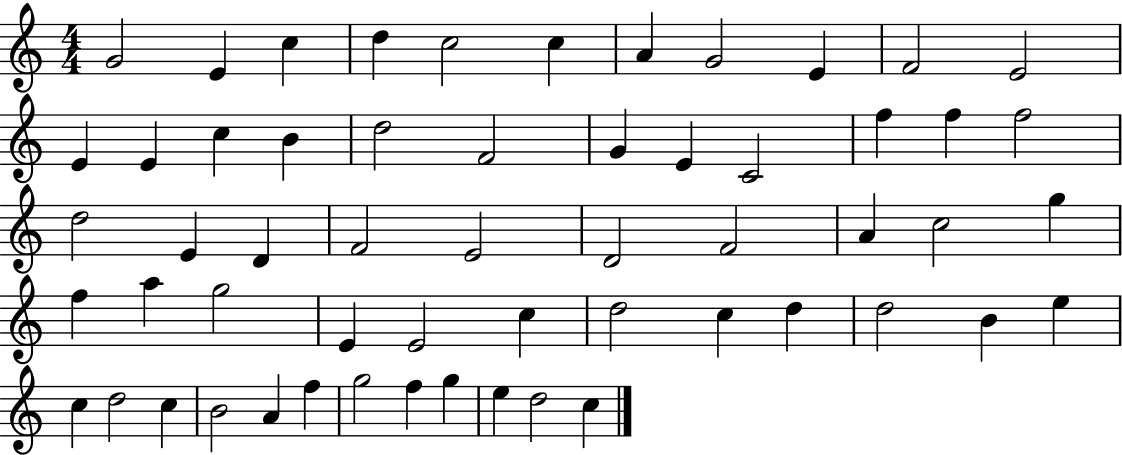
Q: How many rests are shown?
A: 0